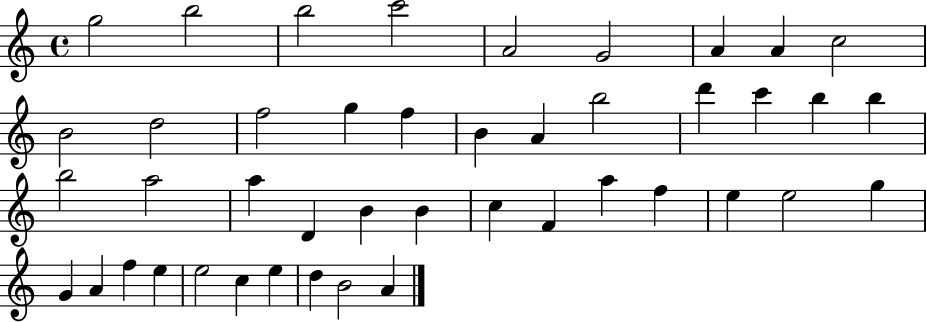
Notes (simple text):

G5/h B5/h B5/h C6/h A4/h G4/h A4/q A4/q C5/h B4/h D5/h F5/h G5/q F5/q B4/q A4/q B5/h D6/q C6/q B5/q B5/q B5/h A5/h A5/q D4/q B4/q B4/q C5/q F4/q A5/q F5/q E5/q E5/h G5/q G4/q A4/q F5/q E5/q E5/h C5/q E5/q D5/q B4/h A4/q